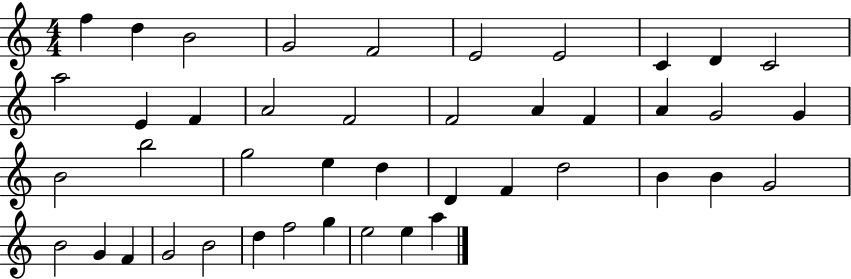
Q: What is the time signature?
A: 4/4